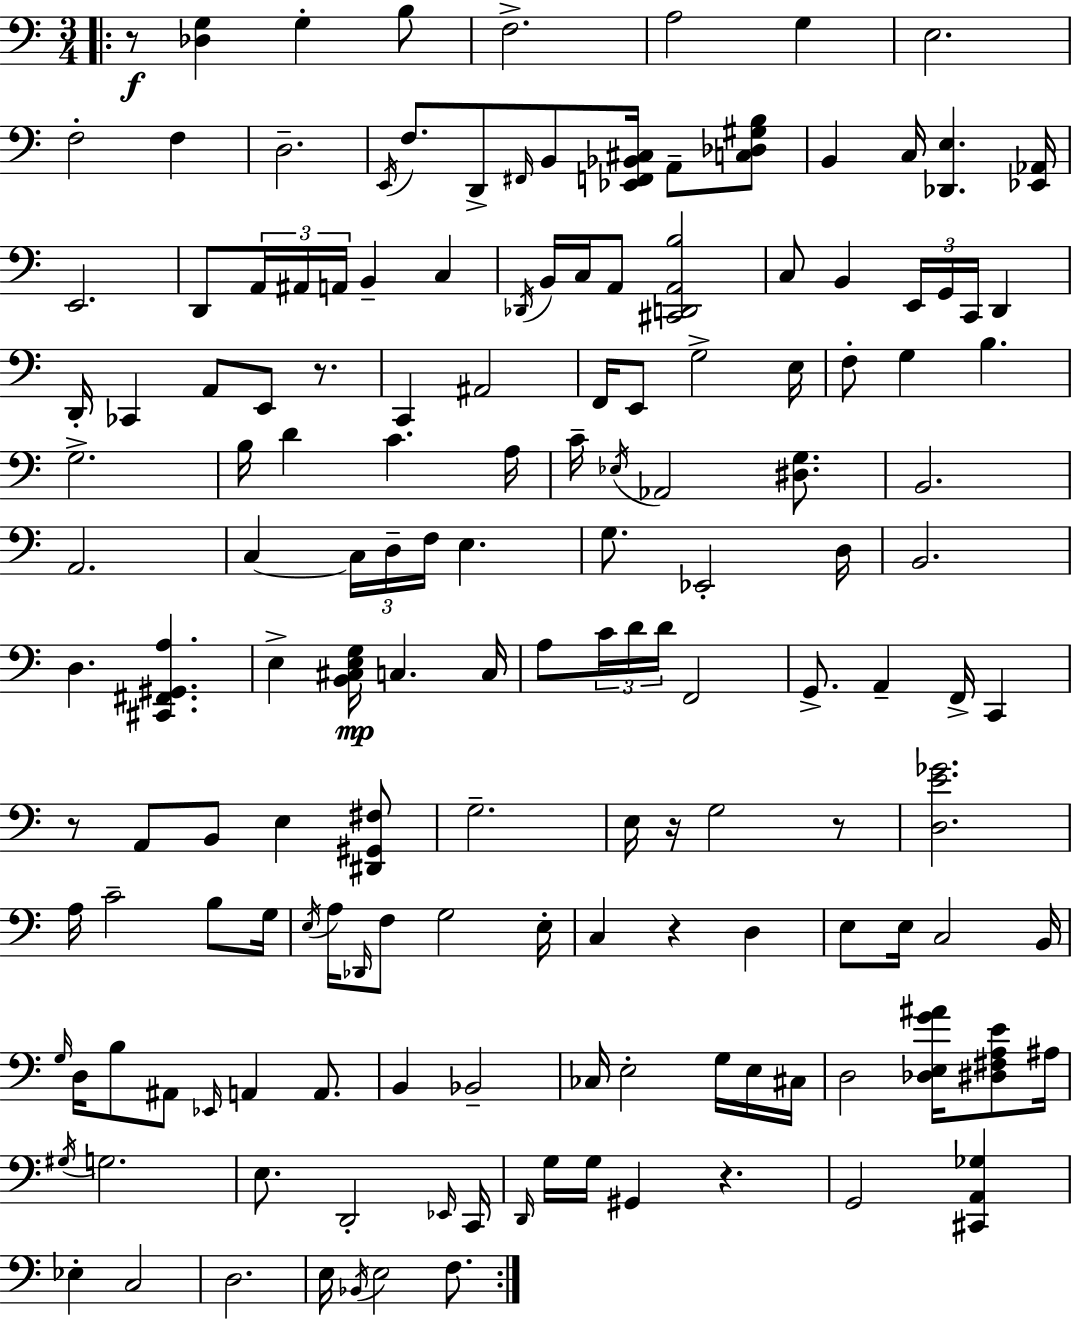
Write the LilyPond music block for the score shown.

{
  \clef bass
  \numericTimeSignature
  \time 3/4
  \key c \major
  \repeat volta 2 { \bar ".|:" r8\f <des g>4 g4-. b8 | f2.-> | a2 g4 | e2. | \break f2-. f4 | d2.-- | \acciaccatura { e,16 } f8. d,8-> \grace { fis,16 } b,8 <ees, f, bes, cis>16 a,8-- <c des gis b>8 | b,4 c16 <des, e>4. <ees, aes,>16 | \break e,2. | d,8 \tuplet 3/2 { a,16 ais,16 a,16 } b,4-- c4 | \acciaccatura { des,16 } b,16 c16 a,8 <cis, d, a, b>2 | c8 b,4 \tuplet 3/2 { e,16 g,16 c,16 } d,4 | \break d,16-. ces,4 a,8 e,8 r8. | c,4 ais,2 | f,16 e,8 g2-> e16 | f8-. g4 b4. | \break g2.-> | b16 d'4 c'4. a16 | c'16-- \acciaccatura { ees16 } aes,2 <dis g>8. | b,2. | \break a,2. | c4~ \tuplet 3/2 { c16 d16-- f16 } e4. | g8. ees,2-. d16 | b,2. | \break d4. <cis, fis, gis, a>4. | e4-> <b, cis e g>16\mp c4. c16 | a8 \tuplet 3/2 { c'16 d'16 d'16 } f,2 | g,8.-> a,4-- f,16-> c,4 | \break r8 a,8 b,8 e4 <dis, gis, fis>8 | g2.-- | e16 r16 g2 r8 | <d e' ges'>2. | \break a16 c'2-- b8 g16 | \acciaccatura { e16 } a16 \grace { des,16 } f8 g2 e16-. | c4 r4 d4 | e8 e16 c2 b,16 | \break \grace { g16 } d16 b8 ais,8 \grace { ees,16 } a,4 a,8. | b,4 bes,2-- | ces16 e2-. g16 e16 cis16 | d2 <des e g' ais'>16 <dis fis a e'>8 ais16 | \break \acciaccatura { gis16 } g2. | e8. d,2-. \grace { ees,16 } c,16 | \grace { d,16 } g16 g16 gis,4 r4. | g,2 <cis, a, ges>4 | \break ees4-. c2 | d2. | e16 \acciaccatura { bes,16 } e2 f8. | }
}